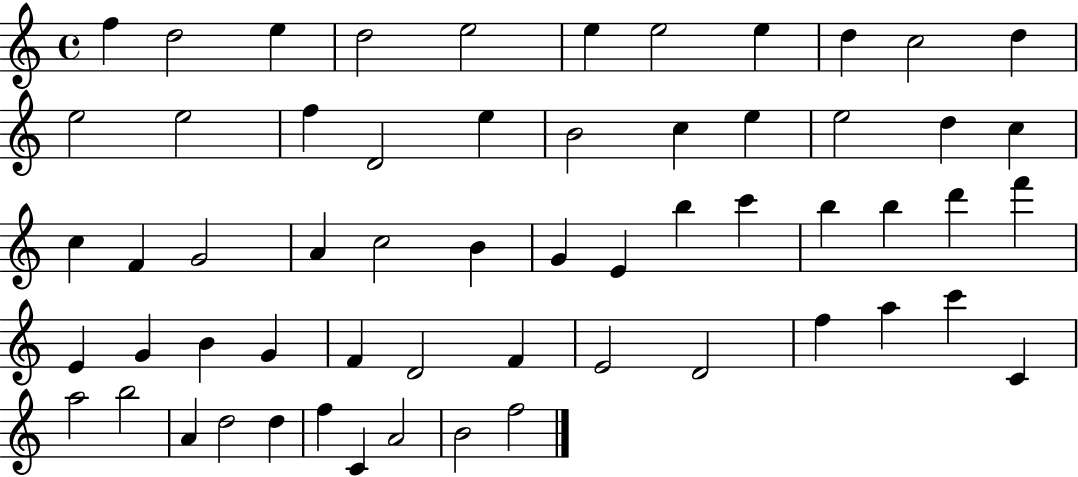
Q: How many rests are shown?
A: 0